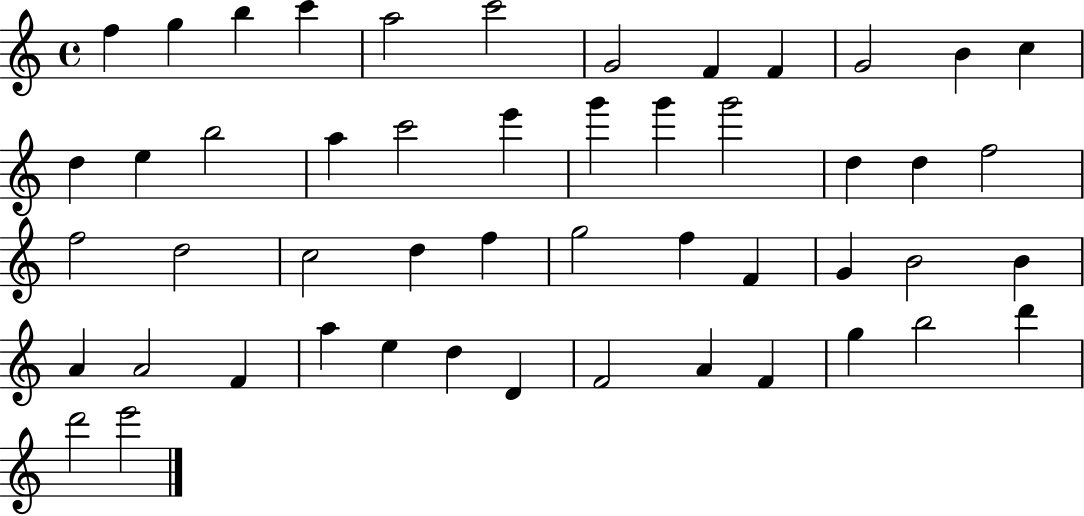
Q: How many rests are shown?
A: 0